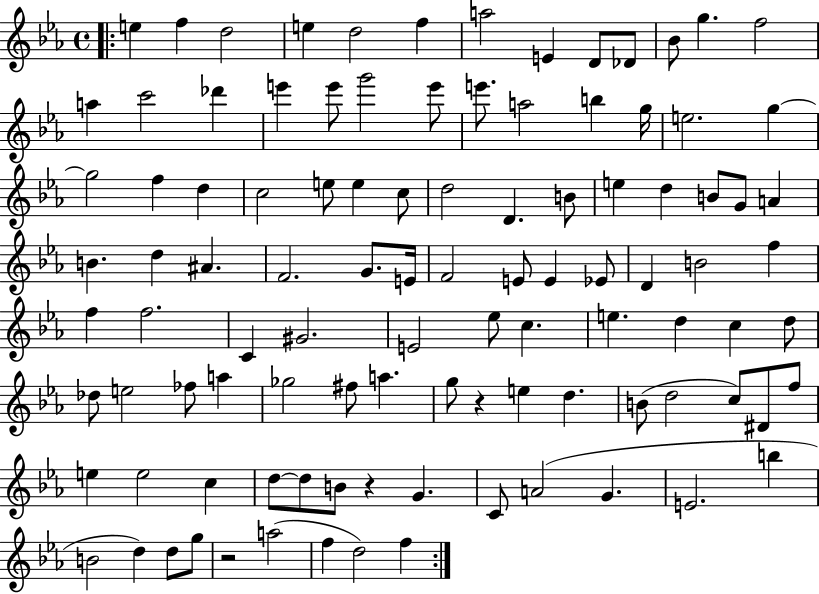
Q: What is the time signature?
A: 4/4